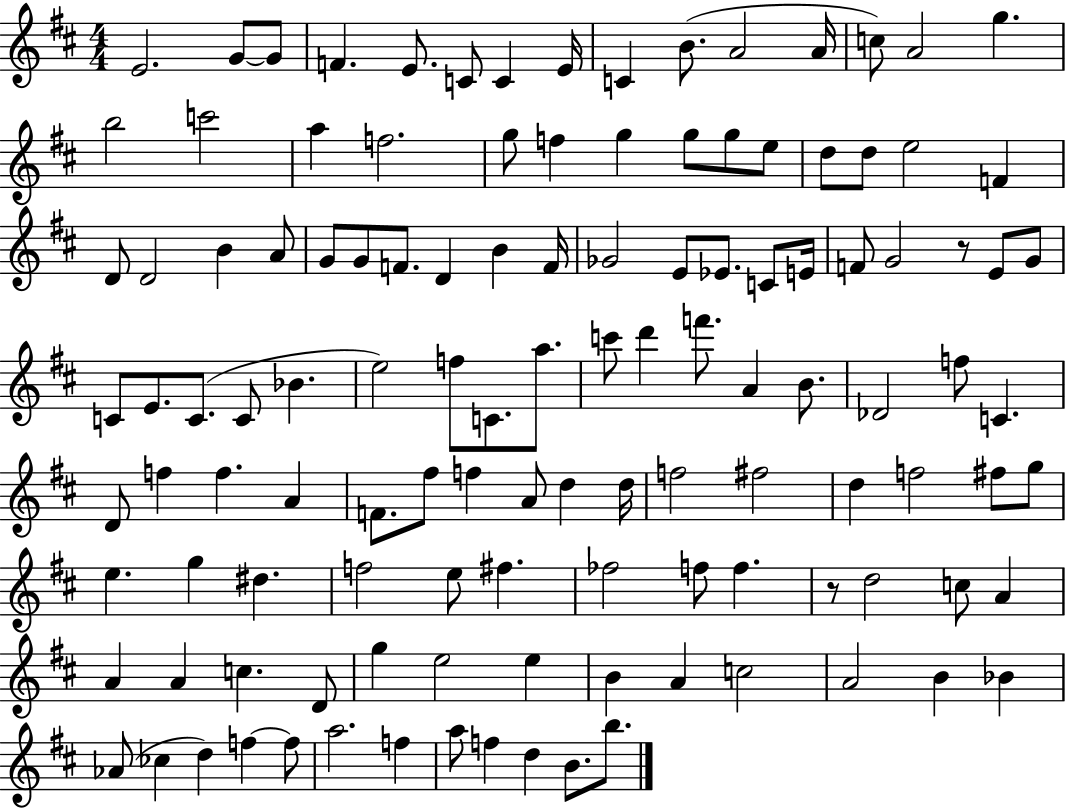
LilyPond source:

{
  \clef treble
  \numericTimeSignature
  \time 4/4
  \key d \major
  e'2. g'8~ g'8 | f'4. e'8. c'8 c'4 e'16 | c'4 b'8.( a'2 a'16 | c''8) a'2 g''4. | \break b''2 c'''2 | a''4 f''2. | g''8 f''4 g''4 g''8 g''8 e''8 | d''8 d''8 e''2 f'4 | \break d'8 d'2 b'4 a'8 | g'8 g'8 f'8. d'4 b'4 f'16 | ges'2 e'8 ees'8. c'8 e'16 | f'8 g'2 r8 e'8 g'8 | \break c'8 e'8. c'8.( c'8 bes'4. | e''2) f''8 c'8. a''8. | c'''8 d'''4 f'''8. a'4 b'8. | des'2 f''8 c'4. | \break d'8 f''4 f''4. a'4 | f'8. fis''8 f''4 a'8 d''4 d''16 | f''2 fis''2 | d''4 f''2 fis''8 g''8 | \break e''4. g''4 dis''4. | f''2 e''8 fis''4. | fes''2 f''8 f''4. | r8 d''2 c''8 a'4 | \break a'4 a'4 c''4. d'8 | g''4 e''2 e''4 | b'4 a'4 c''2 | a'2 b'4 bes'4 | \break aes'8( ces''4 d''4) f''4~ f''8 | a''2. f''4 | a''8 f''4 d''4 b'8. b''8. | \bar "|."
}